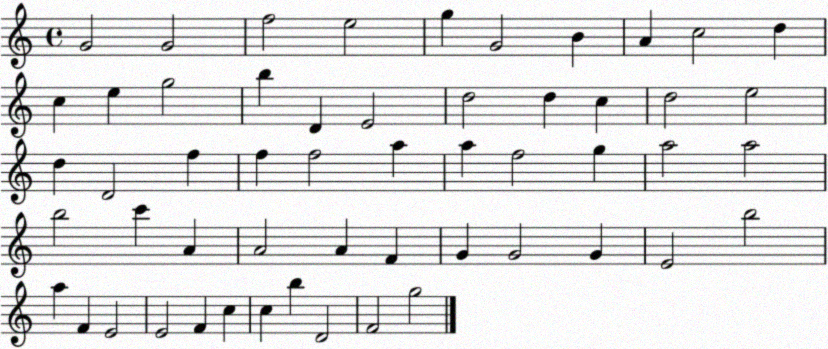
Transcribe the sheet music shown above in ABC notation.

X:1
T:
M:C
L:1/8
K:C
G4 G4 | f4 e4 | g2 G4 B2 | A2 c4 d2 |
c2 e2 g4 | b2 D2 E4 | d4 d2 c2 | d4 e4 |
d2 D4 f2 | f2 f4 a2 | a2 f4 g2 | a4 a4 |
b4 c'2 A2 | A4 A2 F2 | G2 G4 G2 | E4 b4 |
a2 F2 E4 | E4 F2 c2 | c2 b2 D4 | F4 g4 |]